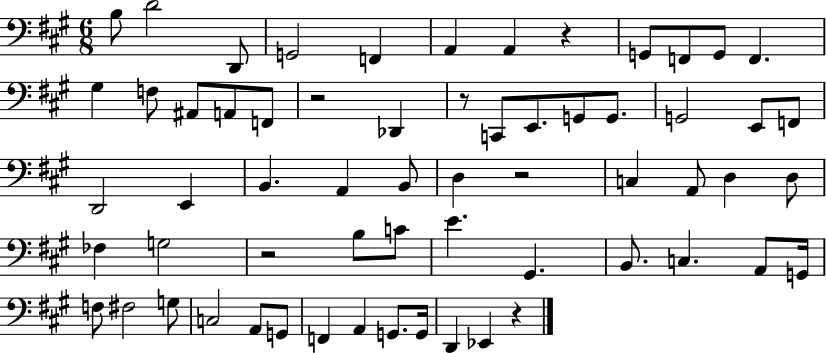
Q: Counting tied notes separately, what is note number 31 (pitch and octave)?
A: C3